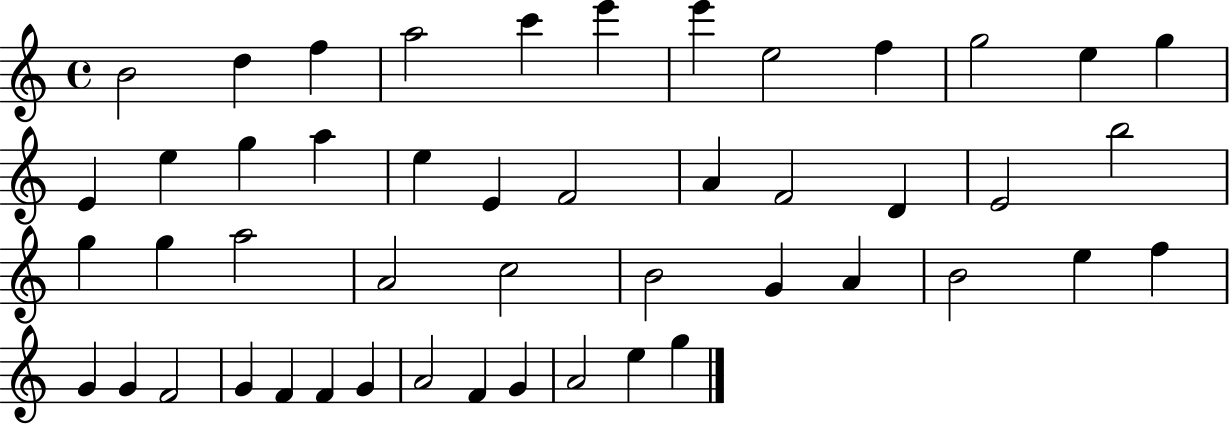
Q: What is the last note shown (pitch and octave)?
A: G5